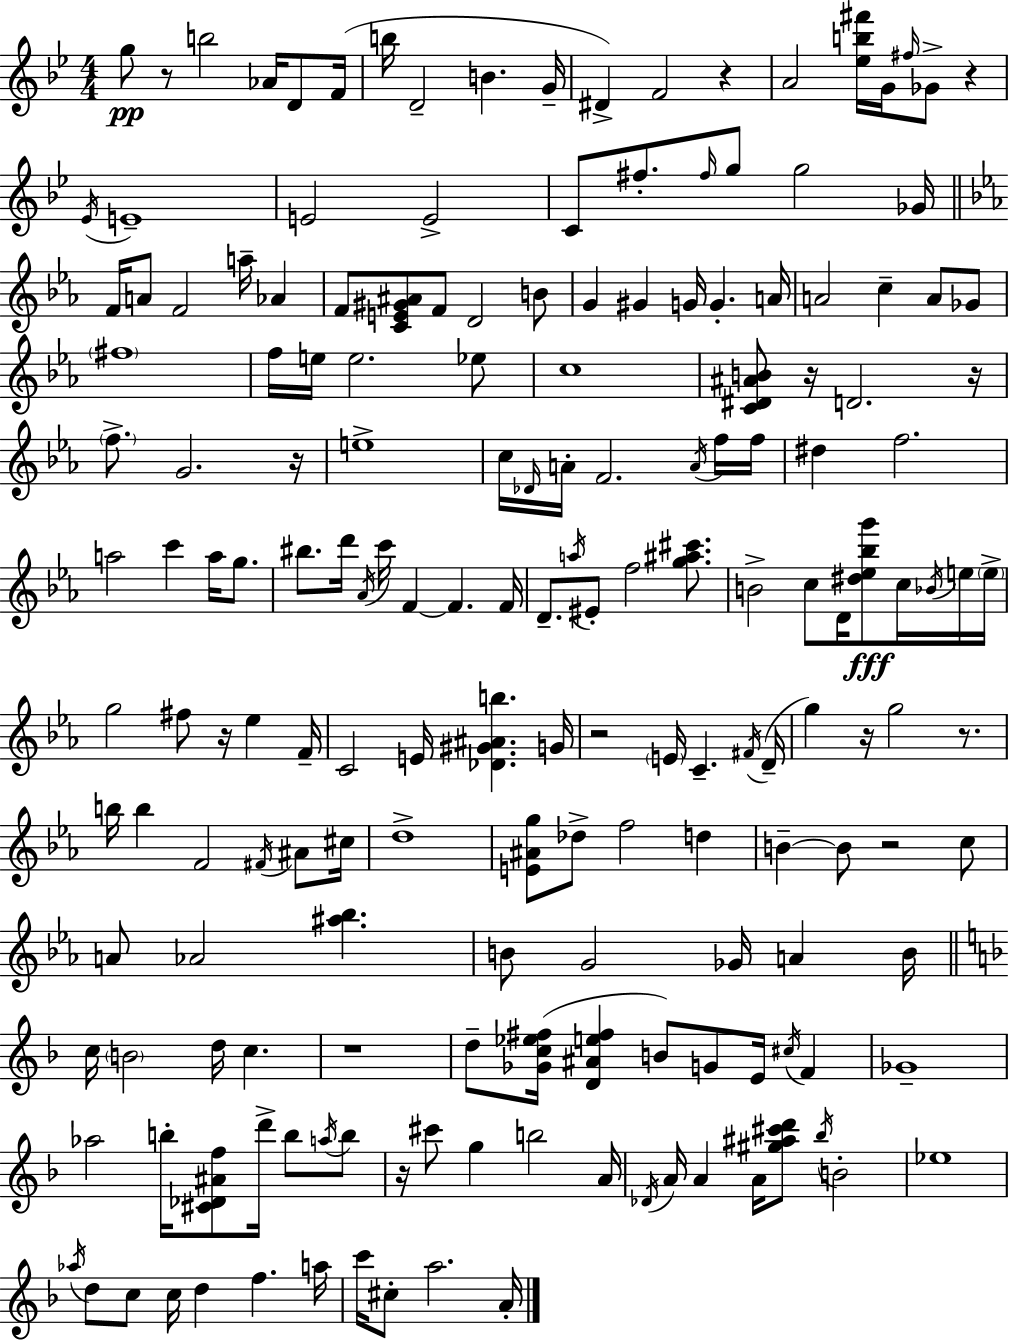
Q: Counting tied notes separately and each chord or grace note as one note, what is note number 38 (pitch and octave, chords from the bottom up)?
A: G#4